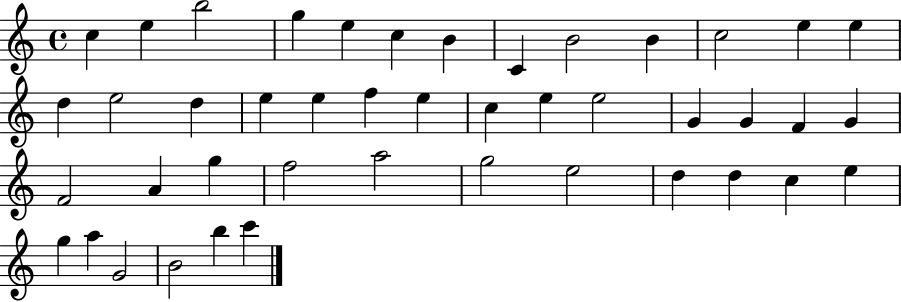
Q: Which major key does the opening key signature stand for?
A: C major